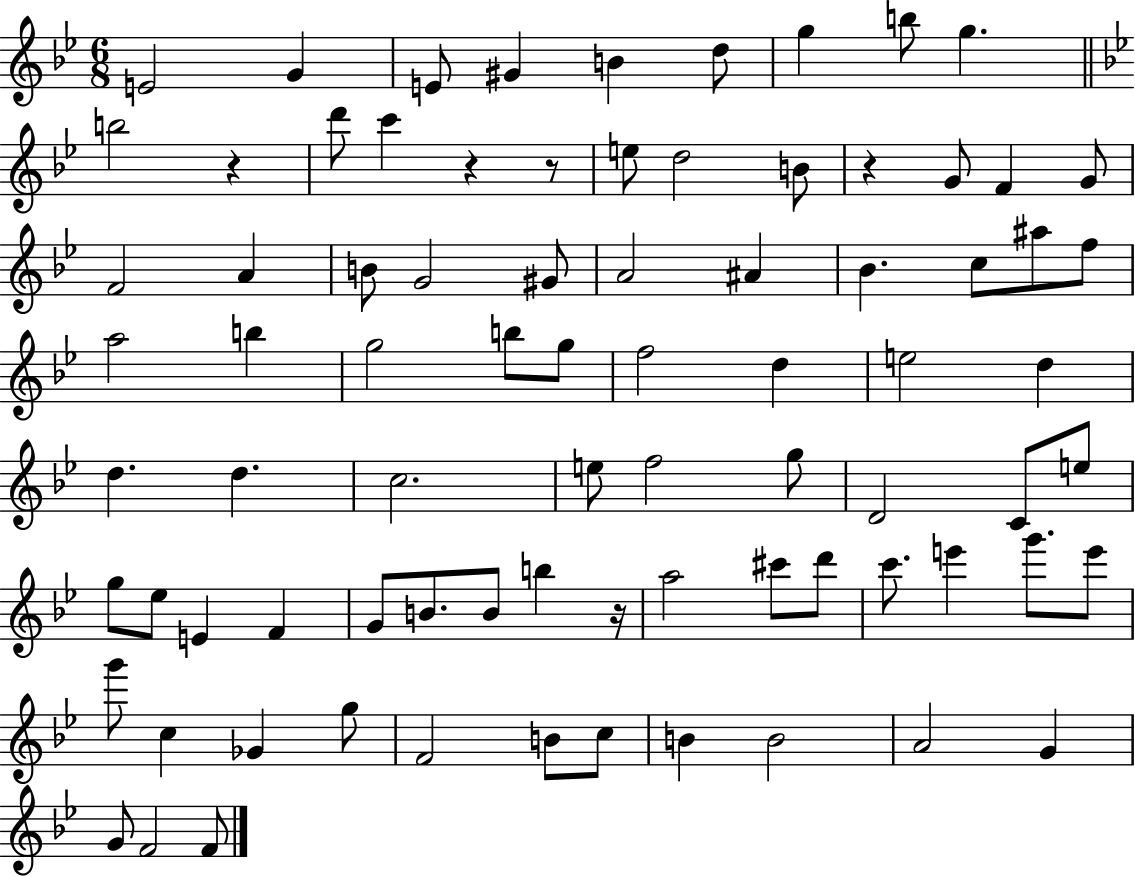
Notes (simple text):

E4/h G4/q E4/e G#4/q B4/q D5/e G5/q B5/e G5/q. B5/h R/q D6/e C6/q R/q R/e E5/e D5/h B4/e R/q G4/e F4/q G4/e F4/h A4/q B4/e G4/h G#4/e A4/h A#4/q Bb4/q. C5/e A#5/e F5/e A5/h B5/q G5/h B5/e G5/e F5/h D5/q E5/h D5/q D5/q. D5/q. C5/h. E5/e F5/h G5/e D4/h C4/e E5/e G5/e Eb5/e E4/q F4/q G4/e B4/e. B4/e B5/q R/s A5/h C#6/e D6/e C6/e. E6/q G6/e. E6/e G6/e C5/q Gb4/q G5/e F4/h B4/e C5/e B4/q B4/h A4/h G4/q G4/e F4/h F4/e